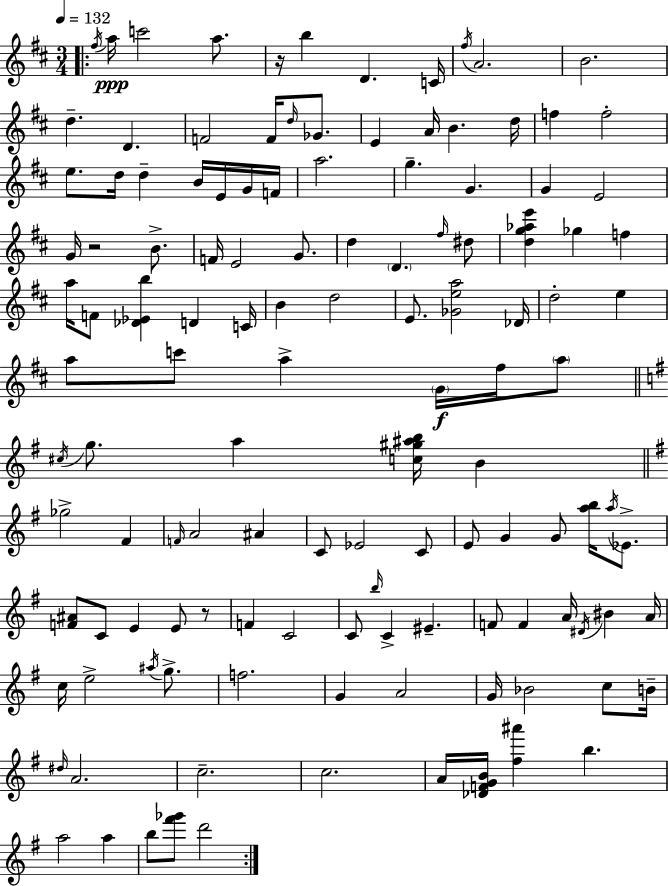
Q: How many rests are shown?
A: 3